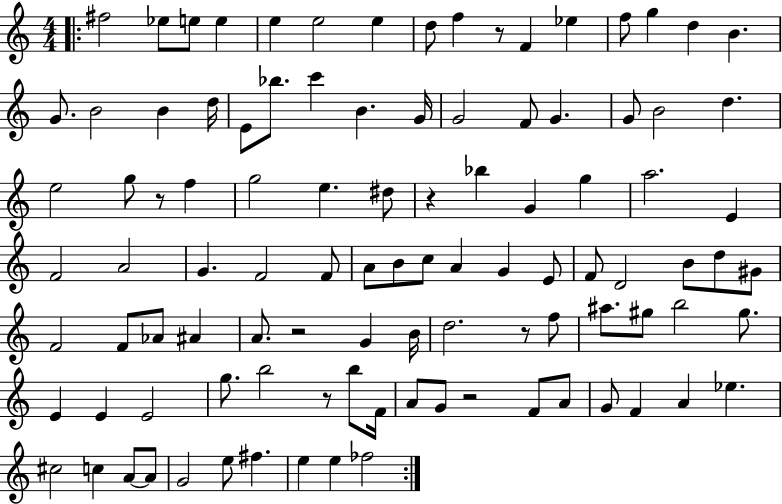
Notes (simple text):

F#5/h Eb5/e E5/e E5/q E5/q E5/h E5/q D5/e F5/q R/e F4/q Eb5/q F5/e G5/q D5/q B4/q. G4/e. B4/h B4/q D5/s E4/e Bb5/e. C6/q B4/q. G4/s G4/h F4/e G4/q. G4/e B4/h D5/q. E5/h G5/e R/e F5/q G5/h E5/q. D#5/e R/q Bb5/q G4/q G5/q A5/h. E4/q F4/h A4/h G4/q. F4/h F4/e A4/e B4/e C5/e A4/q G4/q E4/e F4/e D4/h B4/e D5/e G#4/e F4/h F4/e Ab4/e A#4/q A4/e. R/h G4/q B4/s D5/h. R/e F5/e A#5/e. G#5/e B5/h G#5/e. E4/q E4/q E4/h G5/e. B5/h R/e B5/e F4/s A4/e G4/e R/h F4/e A4/e G4/e F4/q A4/q Eb5/q. C#5/h C5/q A4/e A4/e G4/h E5/e F#5/q. E5/q E5/q Fb5/h